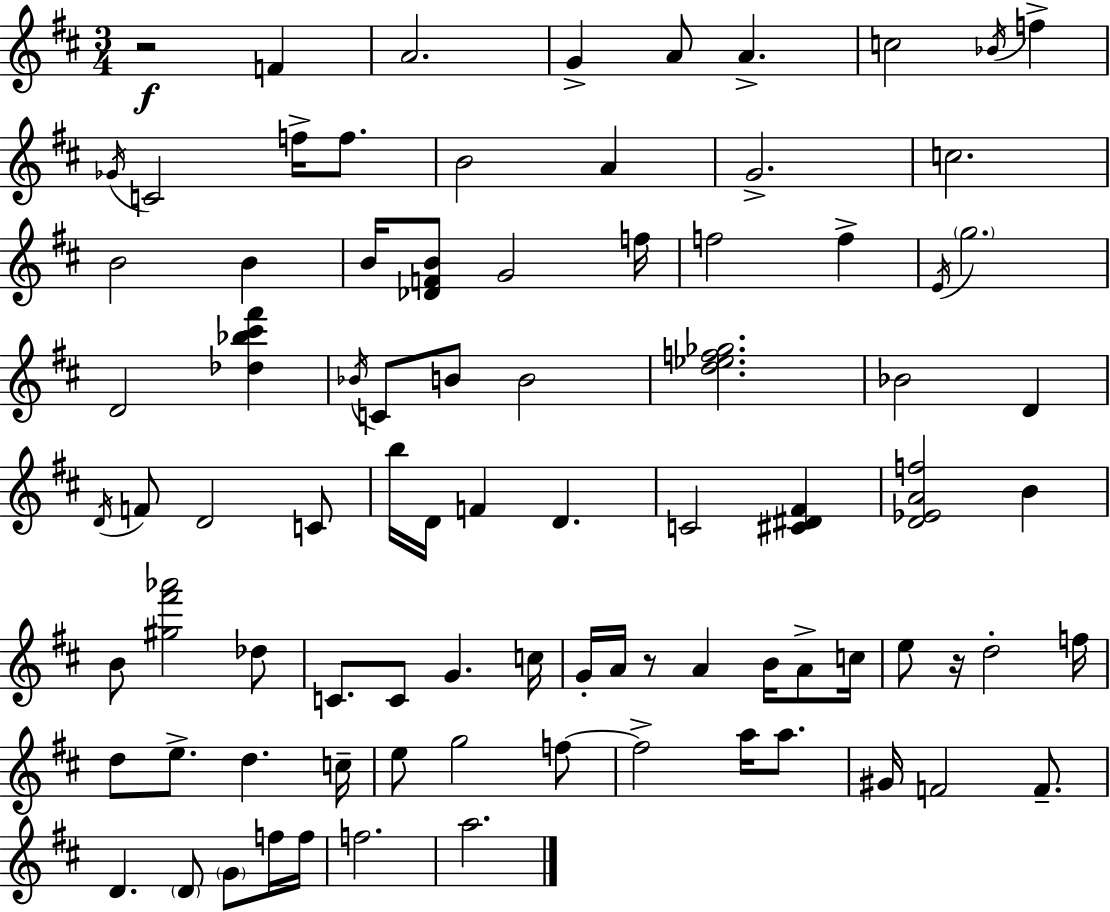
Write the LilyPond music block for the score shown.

{
  \clef treble
  \numericTimeSignature
  \time 3/4
  \key d \major
  r2\f f'4 | a'2. | g'4-> a'8 a'4.-> | c''2 \acciaccatura { bes'16 } f''4-> | \break \acciaccatura { ges'16 } c'2 f''16-> f''8. | b'2 a'4 | g'2.-> | c''2. | \break b'2 b'4 | b'16 <des' f' b'>8 g'2 f''16 | f''2 f''4-> | \acciaccatura { e'16 } \parenthesize g''2. | \break d'2 <des'' bes'' cis''' fis'''>4 | \acciaccatura { bes'16 } c'8 b'8 b'2 | <d'' ees'' f'' ges''>2. | bes'2 d'4 | \break \acciaccatura { d'16 } f'8 d'2 c'8 | b''16 d'16 f'4 d'4. | c'2 <cis' dis' fis'>4 | <d' ees' a' f''>2 b'4 | \break b'8 <gis'' fis''' aes'''>2 des''8 | c'8. c'8 g'4. c''16 | g'16-. a'16 r8 a'4 b'16 a'8-> c''16 | e''8 r16 d''2-. f''16 | \break d''8 e''8.-> d''4. c''16-- | e''8 g''2 f''8~ | f''2-> a''16 a''8. | gis'16 f'2 f'8.-- | \break d'4. \parenthesize d'8 \parenthesize g'8 f''16 f''16 | f''2. | a''2. | \bar "|."
}